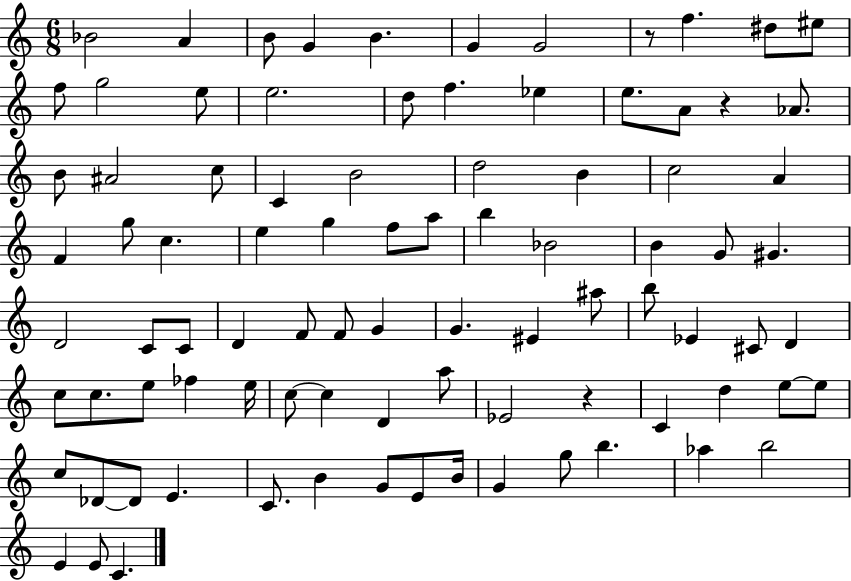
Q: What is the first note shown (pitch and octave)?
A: Bb4